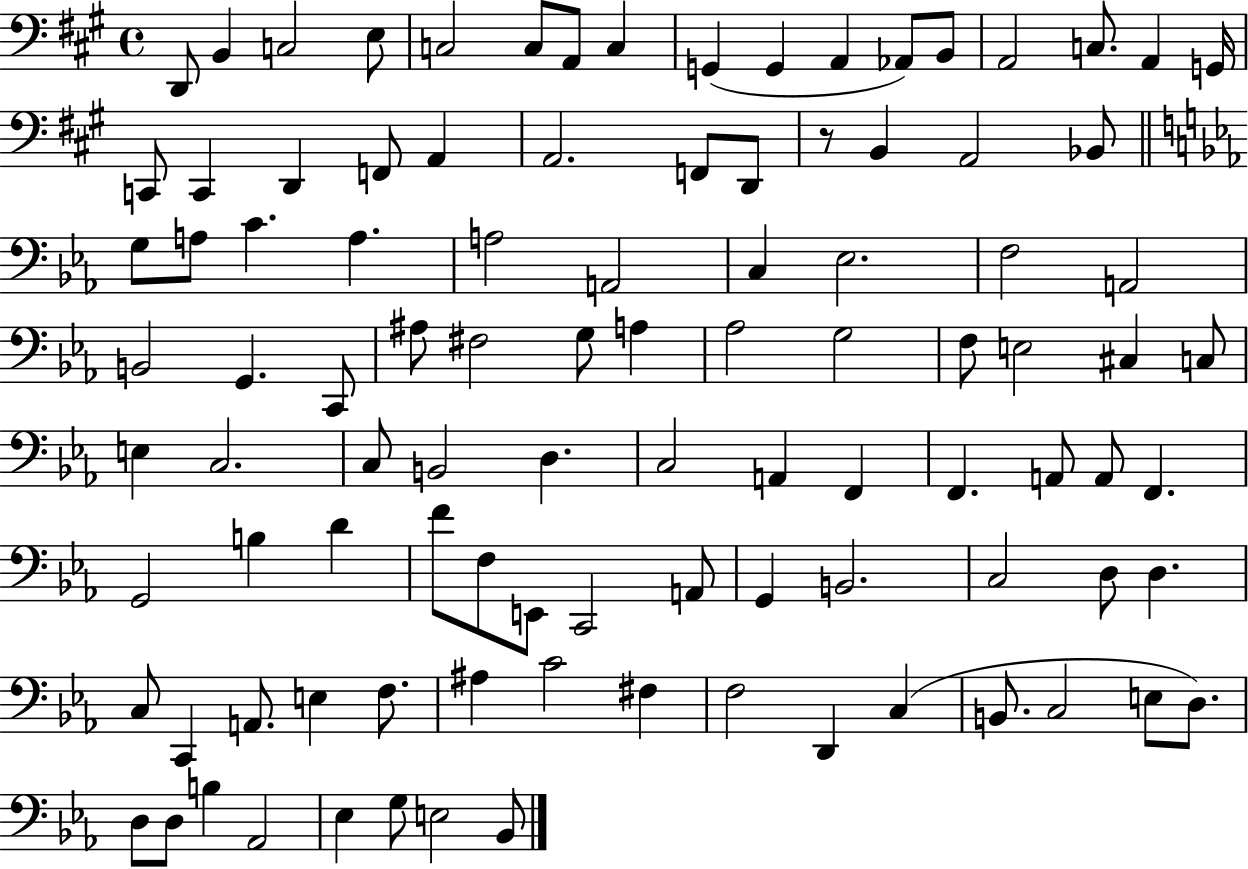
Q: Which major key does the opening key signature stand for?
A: A major